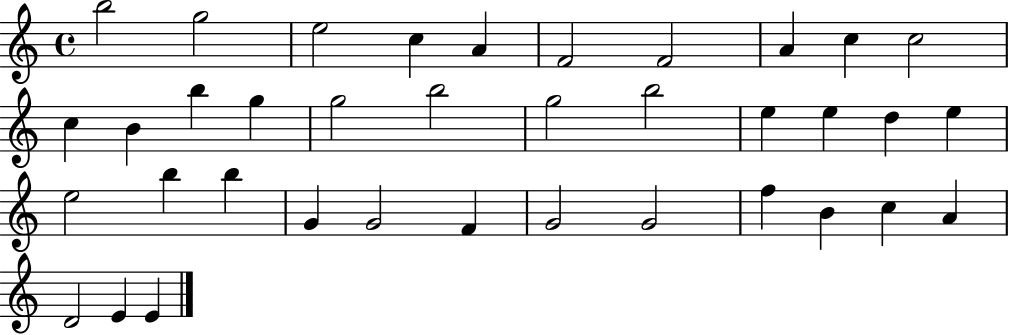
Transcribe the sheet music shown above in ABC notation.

X:1
T:
M:C
L:1/8
K:C
b4 g4 | e4 c2 A2 | F4 F4 | A2 c2 c4 |
c2 B2 b2 g2 | g4 b4 | g4 b4 | e2 e2 d2 e2 |
e4 b2 b2 | G2 G4 F2 | G4 G4 | f2 B2 c2 A2 |
D4 E2 E2 |]